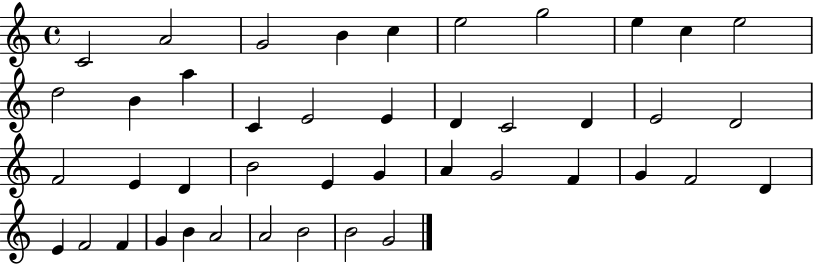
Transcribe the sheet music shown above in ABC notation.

X:1
T:
M:C
L:1/8
K:C
C4 A4 | G4 B2 c2 | e4 g4 | e2 c2 e4 |
d4 B2 a2 | C2 E4 E2 | D2 C4 D2 | E4 D4 |
F4 E2 D2 | B4 E2 G2 | A2 G4 F2 | G2 F4 D2 |
E2 F4 F2 | G2 B2 A4 | A4 B4 | B4 G4 |]